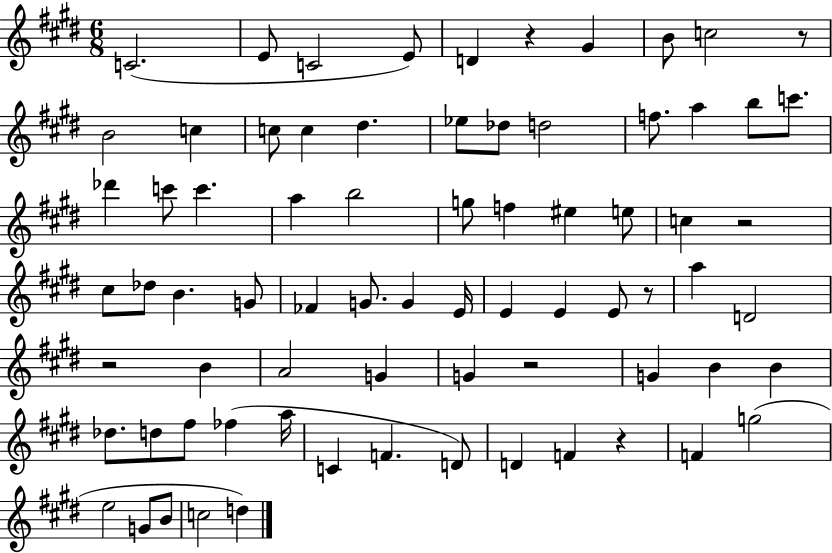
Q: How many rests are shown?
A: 7